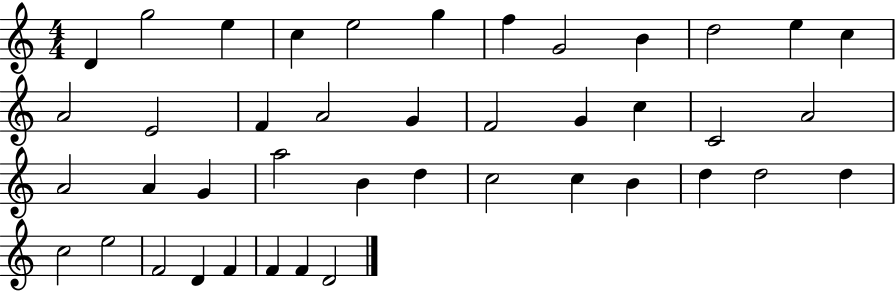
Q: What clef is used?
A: treble